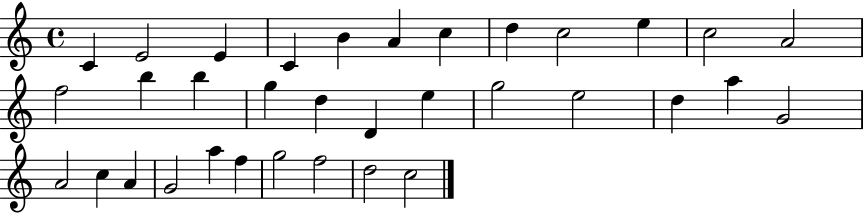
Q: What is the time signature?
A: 4/4